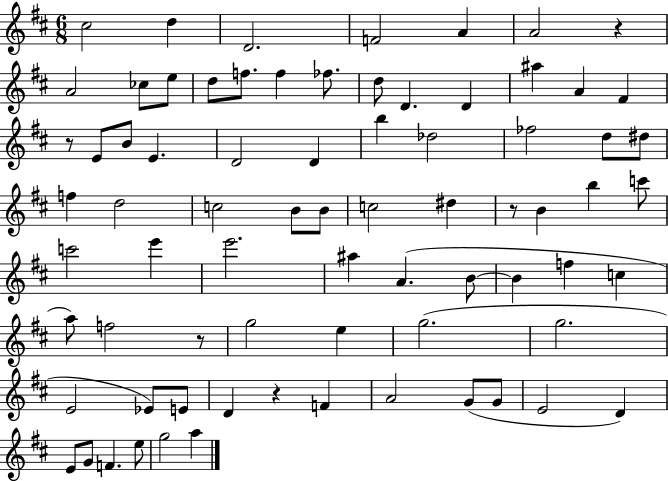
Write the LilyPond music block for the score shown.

{
  \clef treble
  \numericTimeSignature
  \time 6/8
  \key d \major
  cis''2 d''4 | d'2. | f'2 a'4 | a'2 r4 | \break a'2 ces''8 e''8 | d''8 f''8. f''4 fes''8. | d''8 d'4. d'4 | ais''4 a'4 fis'4 | \break r8 e'8 b'8 e'4. | d'2 d'4 | b''4 des''2 | fes''2 d''8 dis''8 | \break f''4 d''2 | c''2 b'8 b'8 | c''2 dis''4 | r8 b'4 b''4 c'''8 | \break c'''2 e'''4 | e'''2. | ais''4 a'4.( b'8~ | b'4 f''4 c''4 | \break a''8) f''2 r8 | g''2 e''4 | g''2.( | g''2. | \break e'2 ees'8) e'8 | d'4 r4 f'4 | a'2 g'8( g'8 | e'2 d'4) | \break e'8 g'8 f'4. e''8 | g''2 a''4 | \bar "|."
}